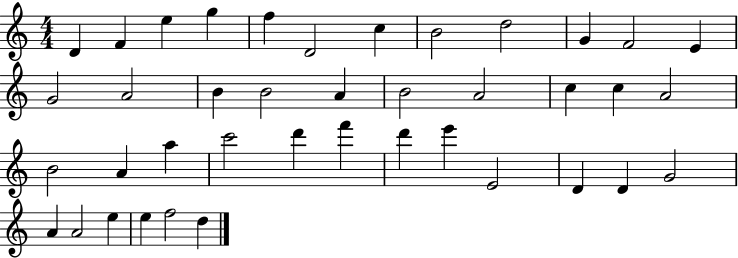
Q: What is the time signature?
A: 4/4